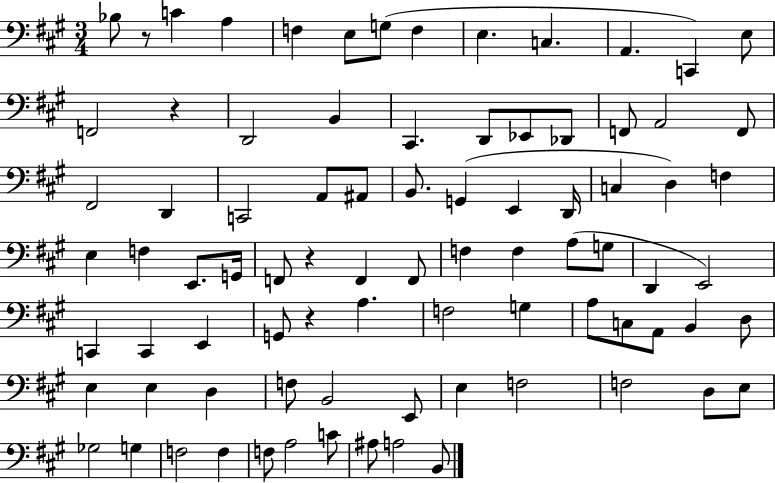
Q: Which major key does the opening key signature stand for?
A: A major